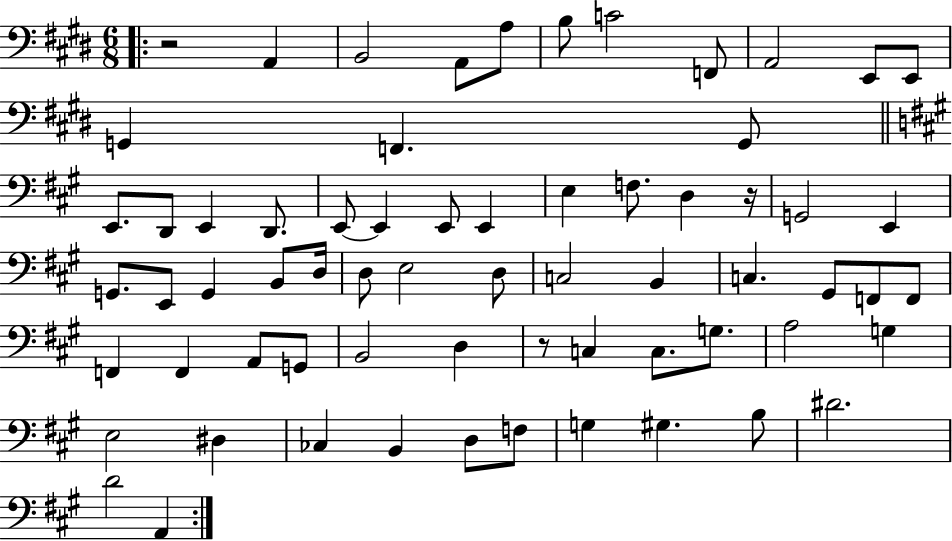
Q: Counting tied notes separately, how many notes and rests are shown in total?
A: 66